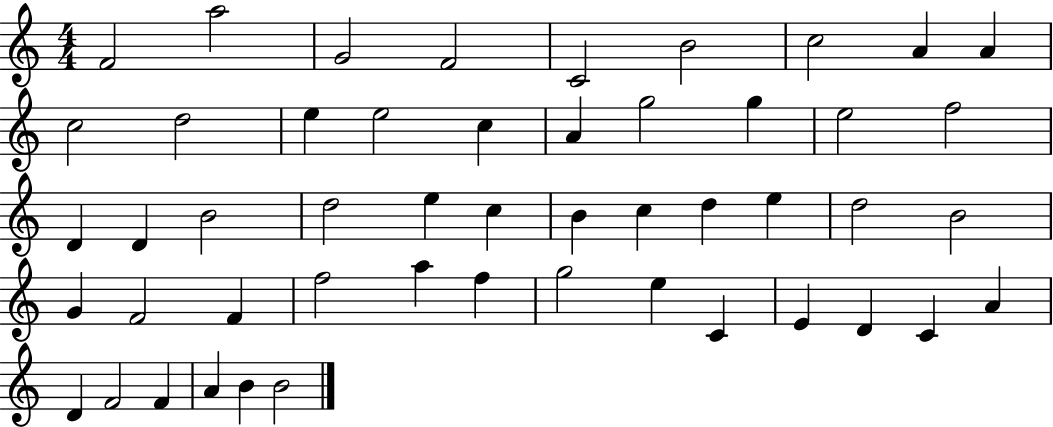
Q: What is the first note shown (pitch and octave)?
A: F4